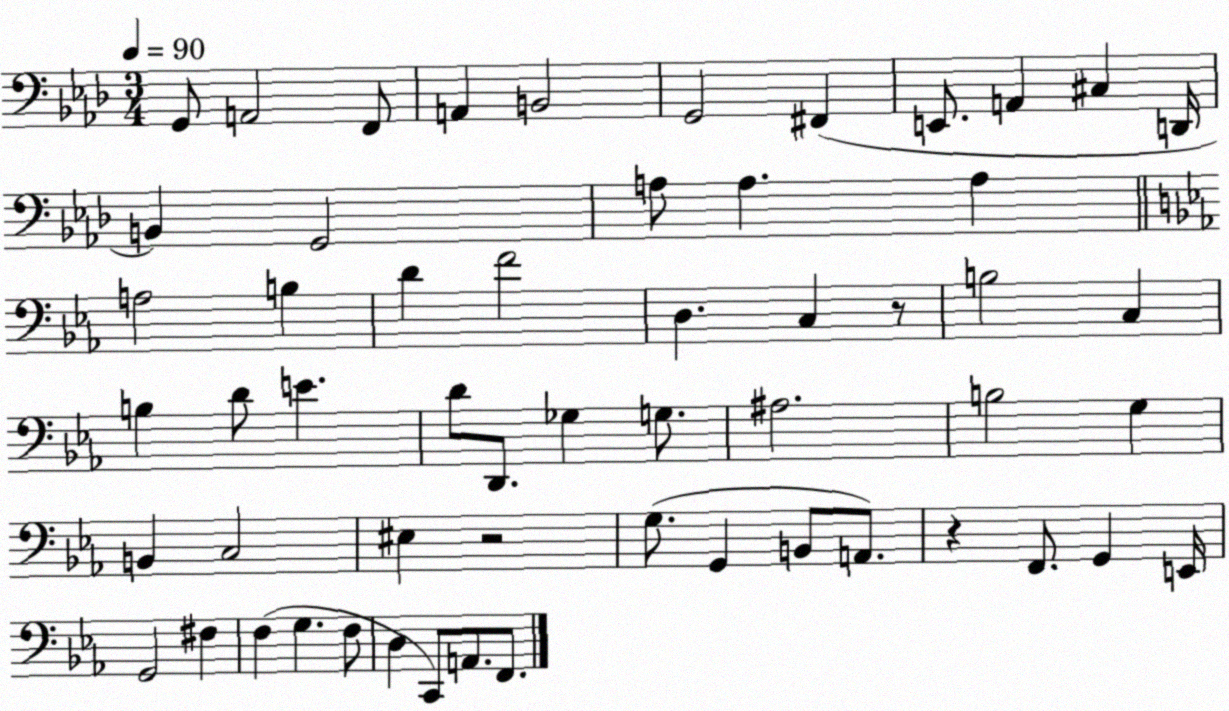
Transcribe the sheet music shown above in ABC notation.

X:1
T:
M:3/4
L:1/8
Q:1/4=90
K:Ab clef=bass
G,, =A,,4 F,, | =A,,2 =B,,4 | G,,4 (^F,,2 | =E,,3/2 =A,,2 ^C,2 =D,,/2 |
=B,,2) G,,4 | =A, =A,3 =A,2 ||
K:Eb clef=bass
=A,4 =B,2 | D2 F4 | D,3 C,2 z | =B,4 C,2 |
=B,2 D =E3 | D D,,3/2 _G,2 =G,3/2 | ^A,6 | =B,4 G,2 |
=B,,2 C,4 | ^E,2 z4 | (G,3/2 G,,2 =B,, =A,,3/2) | z2 F,,3/2 G,,2 =E,,/2 |
G,,4 ^F,2 | (F,2 G,3 F, | D,2 C,,) =A,,3/2 F,,3/2 |]